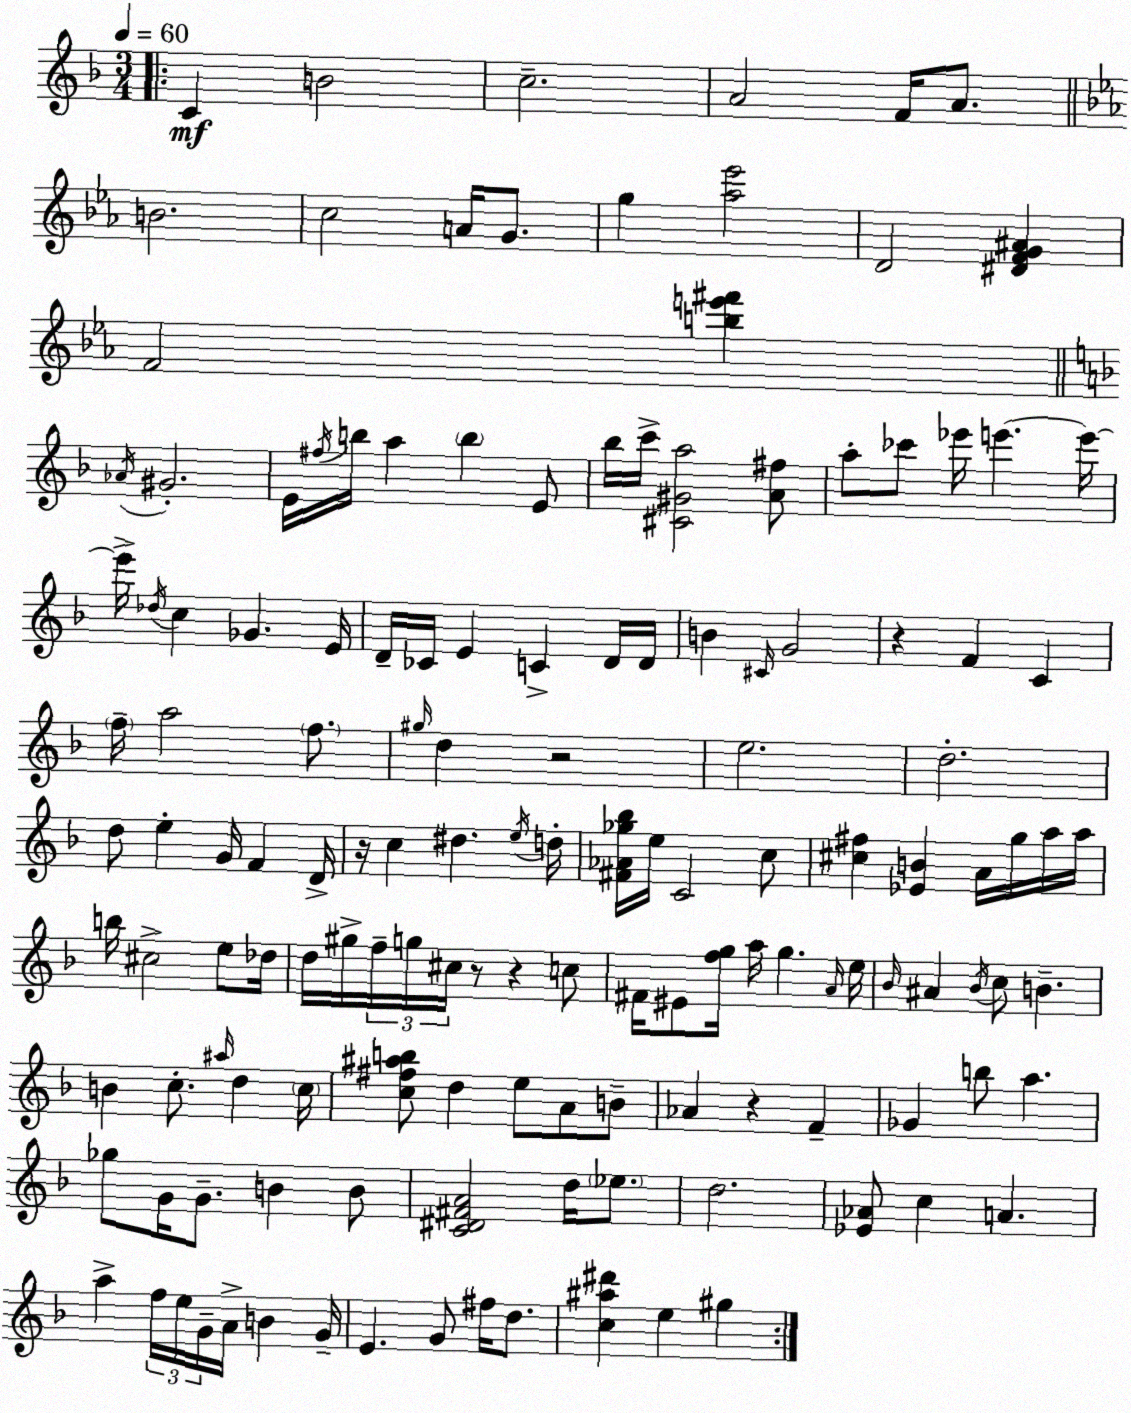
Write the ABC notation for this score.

X:1
T:
M:3/4
L:1/8
Q:1/4=60
K:Dm
|: !mf!C2 =B4 | !tenuto!c6 | A4 F/2 A3/2 ||
K:Eb
=B6 | c4 =A/2 G3/2 | g2 [ae']4 | D4 [^DFG^A]2 |
F4 [=b=e'^f']2 ||
K:F
{/_A/2} .^G6 | E/2 {/^f/2} =b/2 a2 =b2 E | b/2 !accent!c'/2 [^C^Ga]4 [A^f] | .a _c' _e'/2 =e'3- =e'/2- |
!accent!e'/2 {/_d/2} c2 _G3 E/2 | !tenuto!D/2 _C/2 E2 !accent!=C2 D/2 D/2 | =B2 {^C/2} G4 | z2 F2 C2 |
!tenuto!f/2 a4 f3/2 | {^g/2} d2 z4 | e6 | .d6 |
d .e2 G/2 F2 !accent!D/2 | z/2 c2 ^d3 {/e/2} .=d/2 | [^F_A_gb]/2 e/2 C4 c | [^c^f]2 [_E=B]2 A/2 g/2 a/2 a/2 |
=b/2 !accent!^c4 e _d/2 | d/2 !accent!^g/2 (3!tenuto!f/2 =g/2 ^c/2 z z2 =c | ^F/2 ^E [=fg]/2 a/2 g3 {A/2} =e/2 | {B/2} ^A2 {/B/2} c !tenuto!=B3 |
=B2 .c3/2 {^a/2} d2 c/2 | [c^f^a=b] d2 e =A !tenuto!=B | _A2 z2 !tenuto!F2 | _G2 =b a3 |
_g =G/2 !tenuto!=G3/2 =B2 =B | [C^D^FA]4 =d/2 _e3/2 | d6 | [_E_A] c2 =A3 |
!accent!a2 (3f/2 e/2 !tenuto!G/2 !accent!A/2 =B2 !tenuto!G/2 | E3 G ^f/2 d3/2 | [c^a^d']2 e2 ^g2 :|